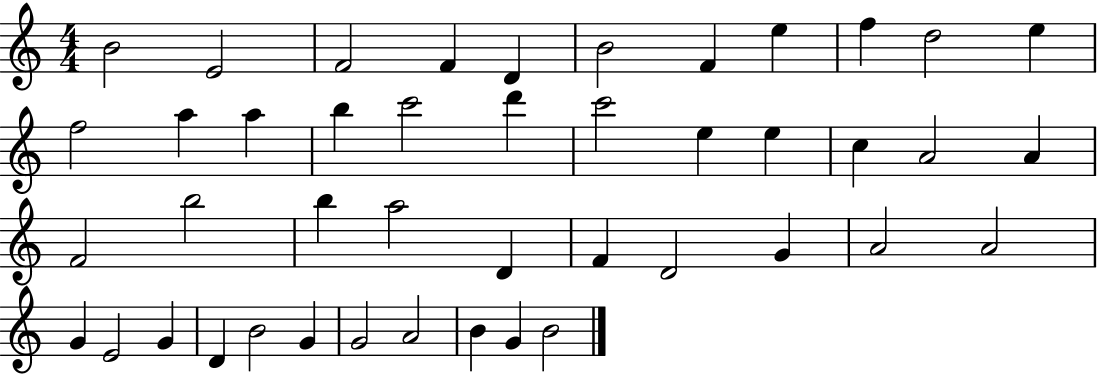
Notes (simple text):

B4/h E4/h F4/h F4/q D4/q B4/h F4/q E5/q F5/q D5/h E5/q F5/h A5/q A5/q B5/q C6/h D6/q C6/h E5/q E5/q C5/q A4/h A4/q F4/h B5/h B5/q A5/h D4/q F4/q D4/h G4/q A4/h A4/h G4/q E4/h G4/q D4/q B4/h G4/q G4/h A4/h B4/q G4/q B4/h